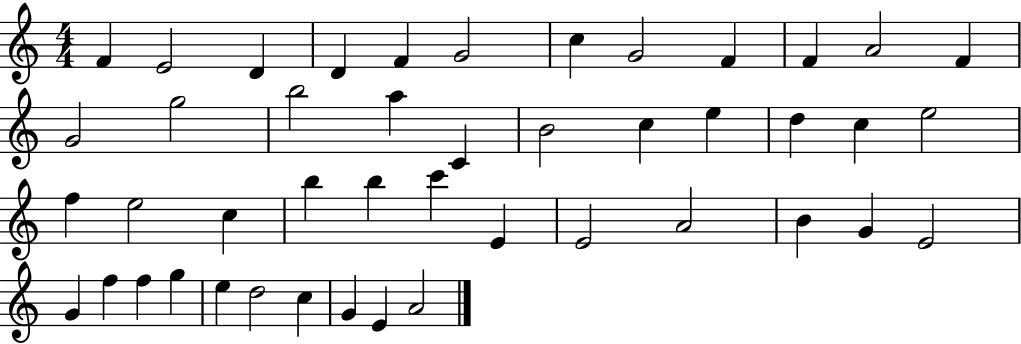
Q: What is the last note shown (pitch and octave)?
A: A4